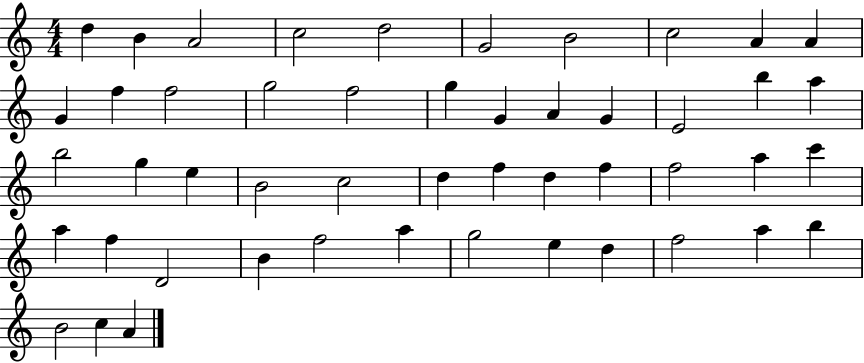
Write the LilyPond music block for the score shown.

{
  \clef treble
  \numericTimeSignature
  \time 4/4
  \key c \major
  d''4 b'4 a'2 | c''2 d''2 | g'2 b'2 | c''2 a'4 a'4 | \break g'4 f''4 f''2 | g''2 f''2 | g''4 g'4 a'4 g'4 | e'2 b''4 a''4 | \break b''2 g''4 e''4 | b'2 c''2 | d''4 f''4 d''4 f''4 | f''2 a''4 c'''4 | \break a''4 f''4 d'2 | b'4 f''2 a''4 | g''2 e''4 d''4 | f''2 a''4 b''4 | \break b'2 c''4 a'4 | \bar "|."
}